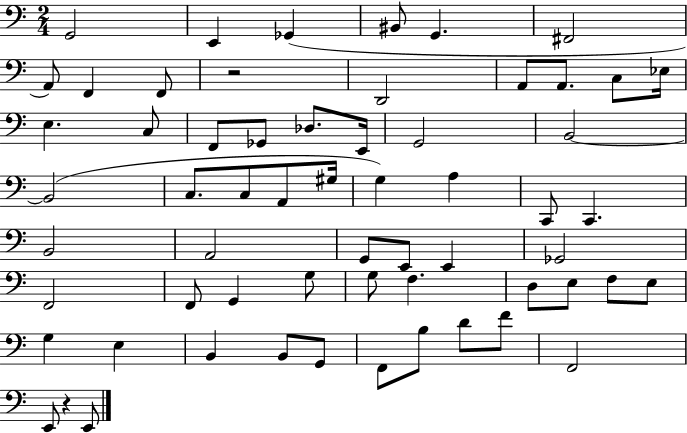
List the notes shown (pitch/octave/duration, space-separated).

G2/h E2/q Gb2/q B#2/e G2/q. F#2/h A2/e F2/q F2/e R/h D2/h A2/e A2/e. C3/e Eb3/s E3/q. C3/e F2/e Gb2/e Db3/e. E2/s G2/h B2/h B2/h C3/e. C3/e A2/e G#3/s G3/q A3/q C2/e C2/q. B2/h A2/h G2/e E2/e E2/q Gb2/h F2/h F2/e G2/q G3/e G3/e F3/q. D3/e E3/e F3/e E3/e G3/q E3/q B2/q B2/e G2/e F2/e B3/e D4/e F4/e F2/h E2/e R/q E2/e